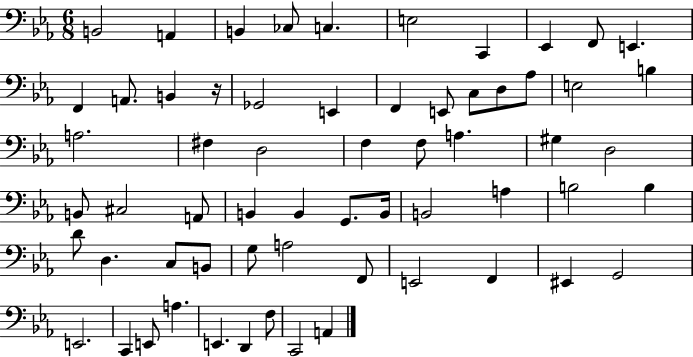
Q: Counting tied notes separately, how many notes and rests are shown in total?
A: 62